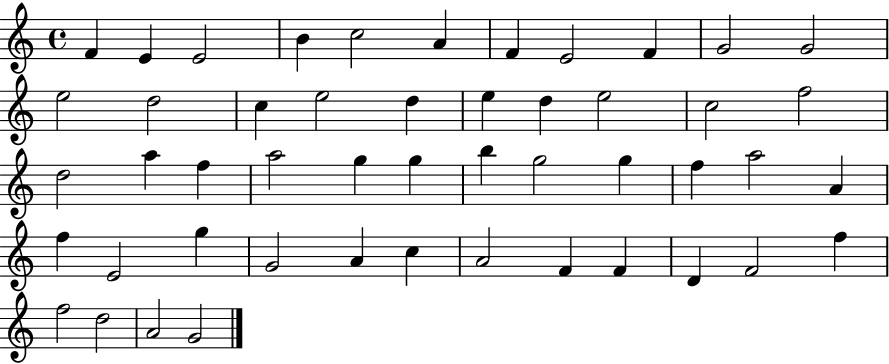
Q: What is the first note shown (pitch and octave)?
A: F4